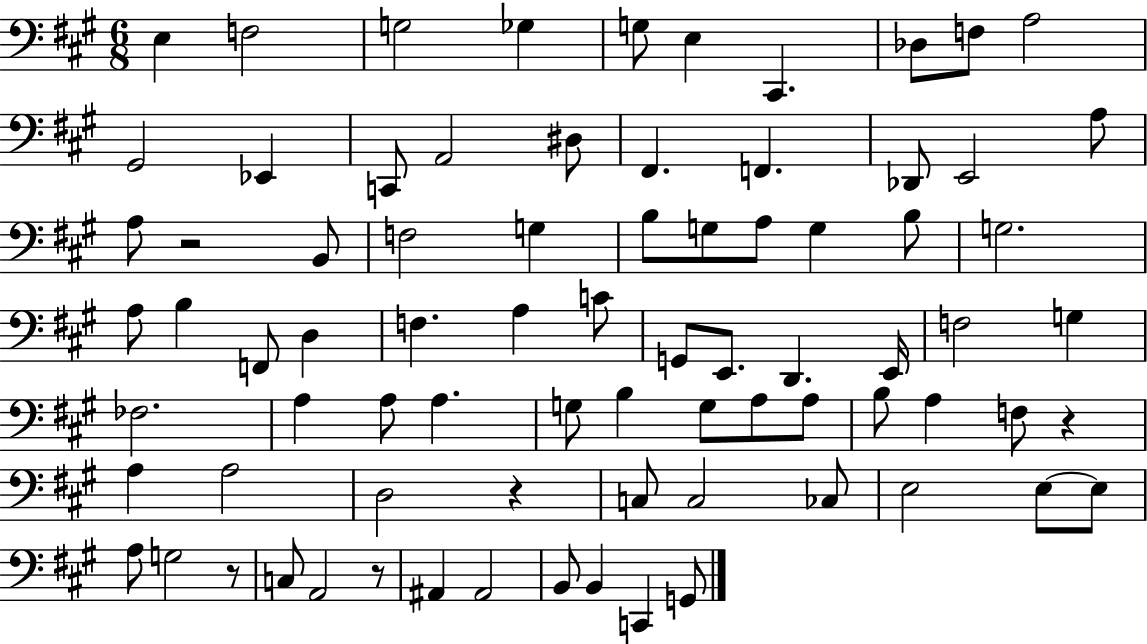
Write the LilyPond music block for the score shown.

{
  \clef bass
  \numericTimeSignature
  \time 6/8
  \key a \major
  e4 f2 | g2 ges4 | g8 e4 cis,4. | des8 f8 a2 | \break gis,2 ees,4 | c,8 a,2 dis8 | fis,4. f,4. | des,8 e,2 a8 | \break a8 r2 b,8 | f2 g4 | b8 g8 a8 g4 b8 | g2. | \break a8 b4 f,8 d4 | f4. a4 c'8 | g,8 e,8. d,4. e,16 | f2 g4 | \break fes2. | a4 a8 a4. | g8 b4 g8 a8 a8 | b8 a4 f8 r4 | \break a4 a2 | d2 r4 | c8 c2 ces8 | e2 e8~ e8 | \break a8 g2 r8 | c8 a,2 r8 | ais,4 ais,2 | b,8 b,4 c,4 g,8 | \break \bar "|."
}